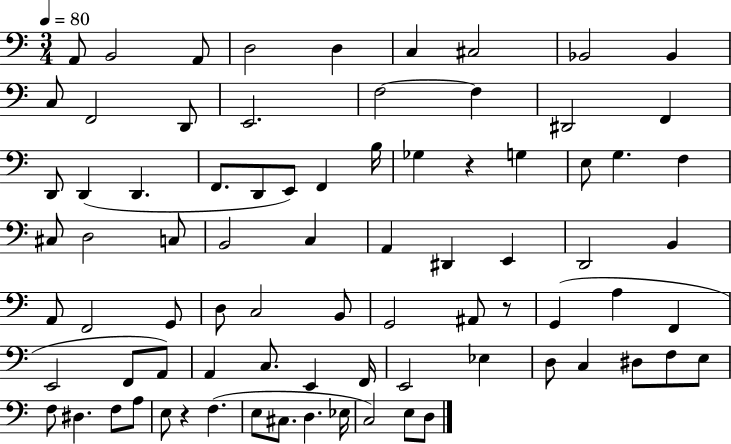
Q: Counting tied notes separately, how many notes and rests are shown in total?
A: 81